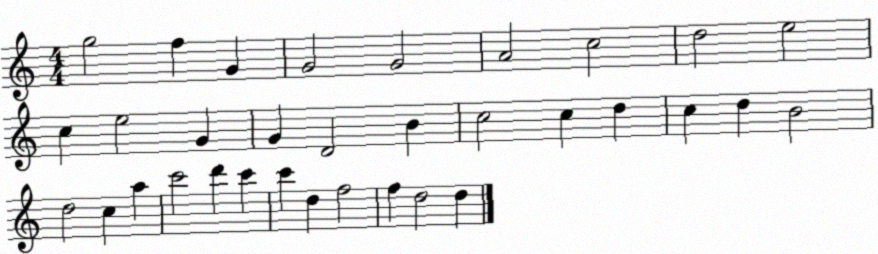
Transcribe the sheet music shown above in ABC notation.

X:1
T:
M:4/4
L:1/8
K:C
g4 f2 G2 | G4 G4 | A4 c4 | d4 e4 |
c2 e4 G2 | G2 D4 B2 | c4 c2 d2 | c2 d2 B4 |
d4 c2 a2 | c'4 d'2 c'2 | c'2 d2 f4 | f2 d4 d2 |]